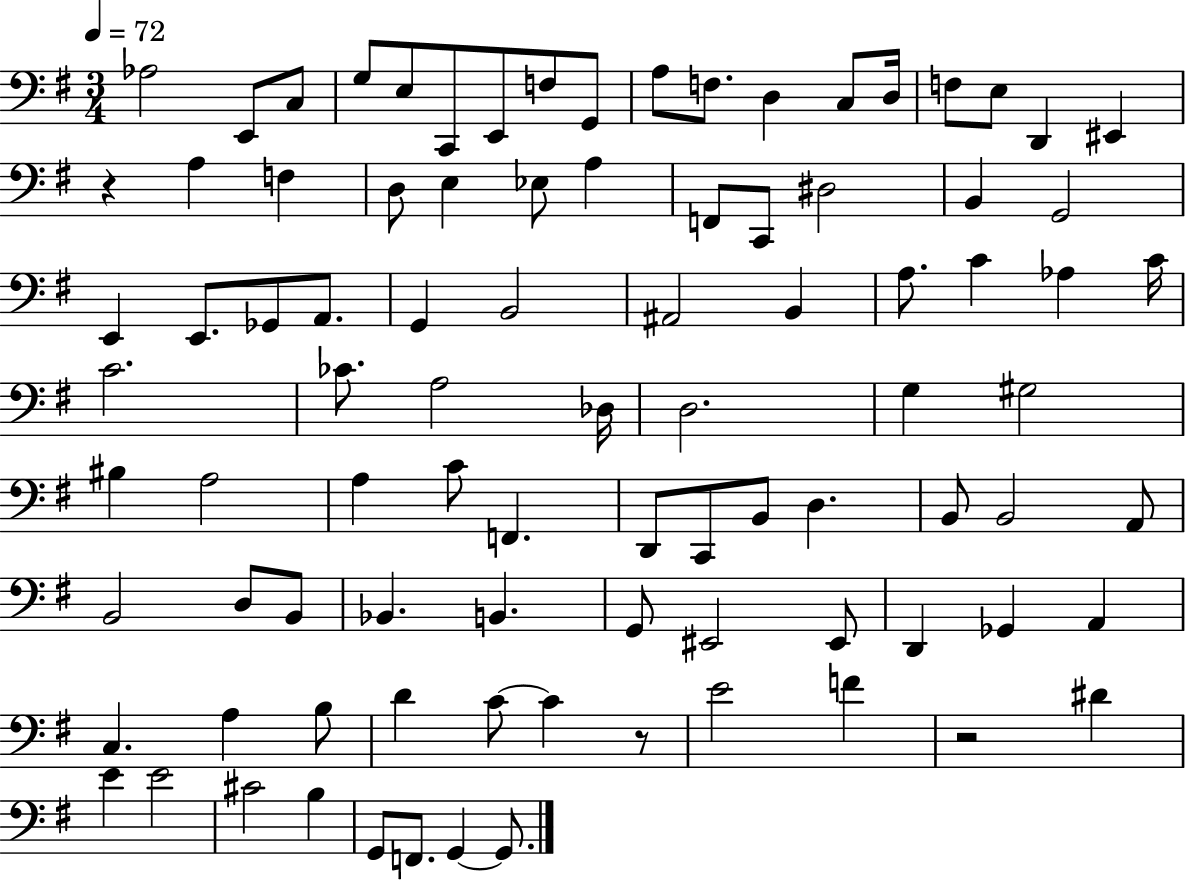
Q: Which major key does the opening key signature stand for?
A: G major